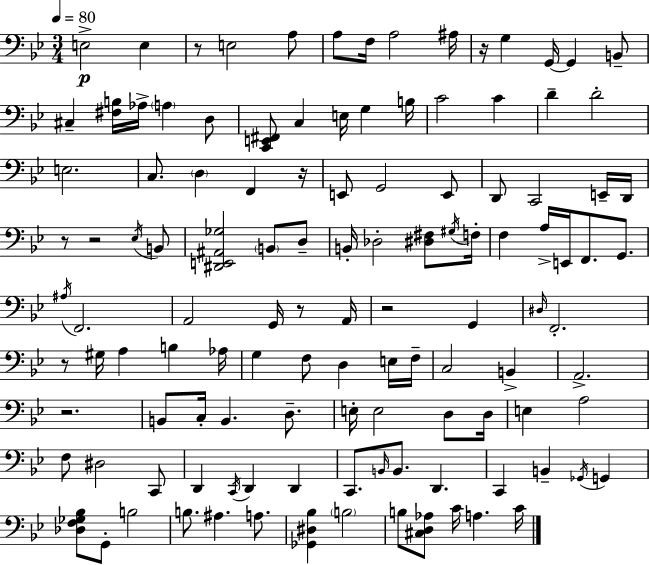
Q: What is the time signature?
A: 3/4